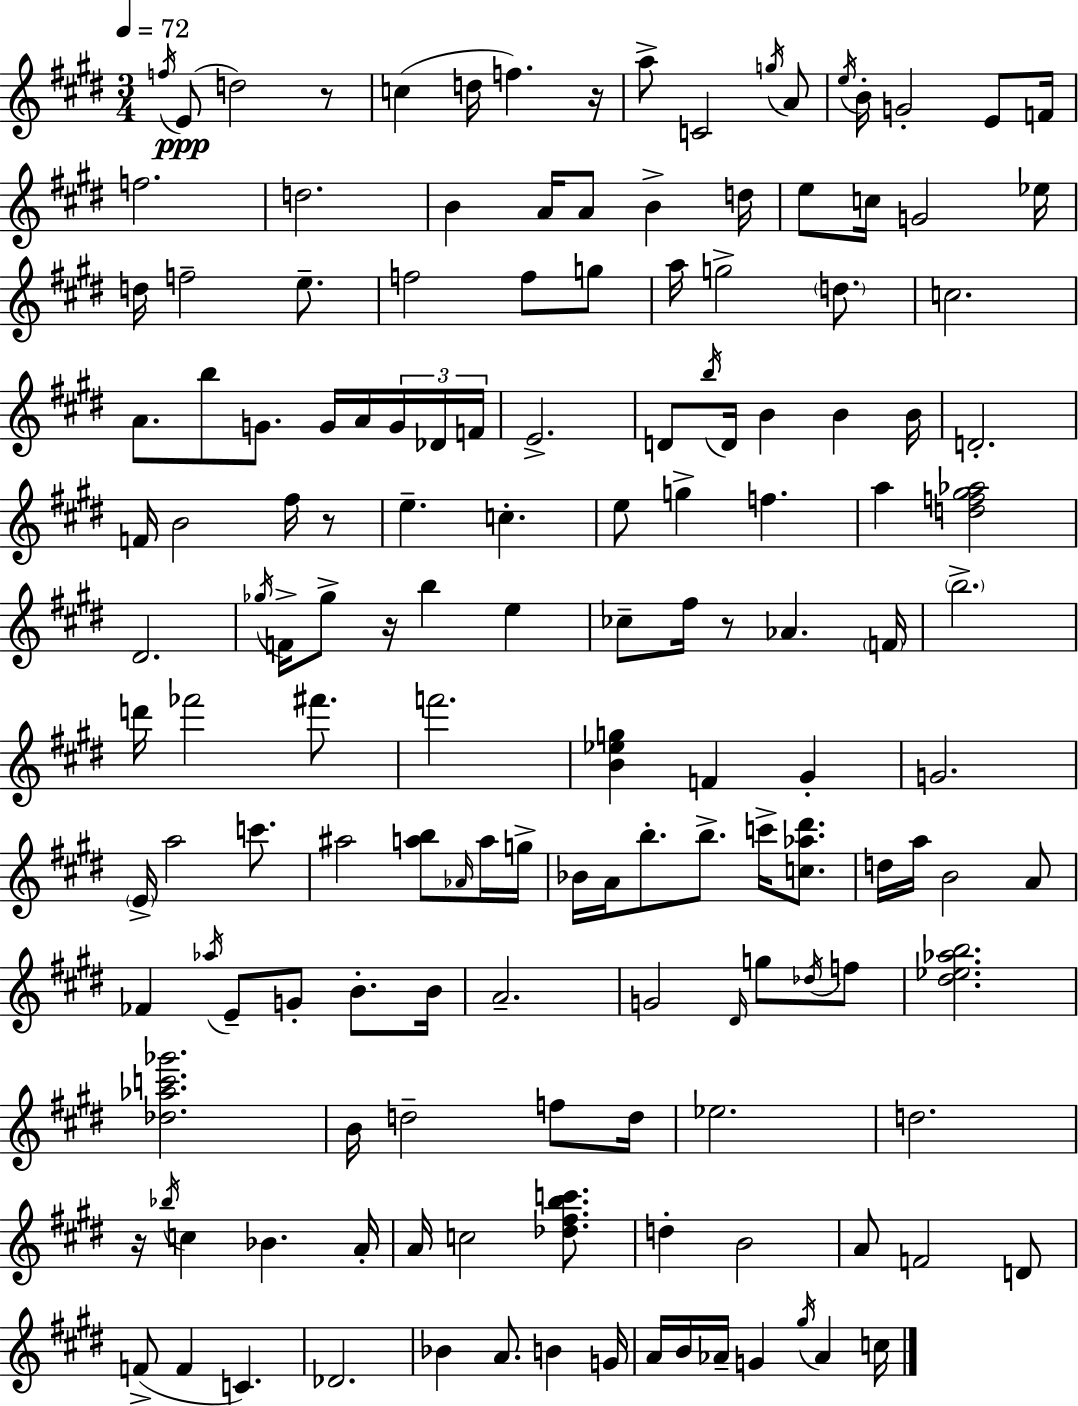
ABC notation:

X:1
T:
M:3/4
L:1/8
Q:1/4=72
K:E
{/=f/2} (!ppp!E =d4) z | (=c2 =d/2 =f3) z/2 | !accent!a =C4 {/=g/2} A | {/e/2} .B/2 .=G4 E =F/2 |
=f6 | =d6 | B2 A/2 A !accent!B2 =d/2 | e =c/2 =G4 _e/2 |
=d/2 !tenuto!=f4 !tenuto!e3/2 | =f4 =f =g | a/2 !accent!=g4 =d3/2 | =c6 |
A3/2 b =G3/2 =G/2 A/2 (3=G/2 _D/2 =F/2 | !accent!E6 | =D {/b/2} =D/2 B2 B2 B/2 | .=D6 |
=F/2 B4 ^f/2 z | !tenuto!e3 .=c3 | e !accent!=g2 =f3 | a2 [=d=fg_a]4 |
D6 | {/_g/2} !accent!=F/2 !accent!_g z/2 b2 e2 | !tenuto!_c f/2 z _A3 =F/2 | !accent!b6 |
=d'/2 _f'4 ^f'3/2 | =f'6 | [B_e=g]2 =F2 .^G2 | =G6 |
!accent!E/2 a4 =c'3/2 | ^a4 [=ab] {_A/2} =a/2 !accent!=g/2 | _B/2 A/2 .=b3/2 !accent!=b3/2 !accent!=c'/2 [=c_ad']3/2 | =d/2 a/2 B4 A |
_F2 {/_a/2} !tenuto!E .=G .B3/2 B/2 | !tenuto!A6 | =G4 {D/2} =g {/_d/2} =f | [d_e_ab]6 |
[_d_a=c'_g']6 | B/2 !tenuto!=d4 =f =d/2 | _e6 | =d6 |
z/2 {/_b/2} =c2 _B3 .A/2 | A/2 =c4 [_dfb=c']3/2 | .=d2 B4 | A =F4 =D |
(!accent!=F =F2 =C3) | _D6 | _B2 A3/2 =B2 =G/2 | A/2 B/2 !tenuto!_A/2 =G2 {/^g/2} _A2 =c/2 |]